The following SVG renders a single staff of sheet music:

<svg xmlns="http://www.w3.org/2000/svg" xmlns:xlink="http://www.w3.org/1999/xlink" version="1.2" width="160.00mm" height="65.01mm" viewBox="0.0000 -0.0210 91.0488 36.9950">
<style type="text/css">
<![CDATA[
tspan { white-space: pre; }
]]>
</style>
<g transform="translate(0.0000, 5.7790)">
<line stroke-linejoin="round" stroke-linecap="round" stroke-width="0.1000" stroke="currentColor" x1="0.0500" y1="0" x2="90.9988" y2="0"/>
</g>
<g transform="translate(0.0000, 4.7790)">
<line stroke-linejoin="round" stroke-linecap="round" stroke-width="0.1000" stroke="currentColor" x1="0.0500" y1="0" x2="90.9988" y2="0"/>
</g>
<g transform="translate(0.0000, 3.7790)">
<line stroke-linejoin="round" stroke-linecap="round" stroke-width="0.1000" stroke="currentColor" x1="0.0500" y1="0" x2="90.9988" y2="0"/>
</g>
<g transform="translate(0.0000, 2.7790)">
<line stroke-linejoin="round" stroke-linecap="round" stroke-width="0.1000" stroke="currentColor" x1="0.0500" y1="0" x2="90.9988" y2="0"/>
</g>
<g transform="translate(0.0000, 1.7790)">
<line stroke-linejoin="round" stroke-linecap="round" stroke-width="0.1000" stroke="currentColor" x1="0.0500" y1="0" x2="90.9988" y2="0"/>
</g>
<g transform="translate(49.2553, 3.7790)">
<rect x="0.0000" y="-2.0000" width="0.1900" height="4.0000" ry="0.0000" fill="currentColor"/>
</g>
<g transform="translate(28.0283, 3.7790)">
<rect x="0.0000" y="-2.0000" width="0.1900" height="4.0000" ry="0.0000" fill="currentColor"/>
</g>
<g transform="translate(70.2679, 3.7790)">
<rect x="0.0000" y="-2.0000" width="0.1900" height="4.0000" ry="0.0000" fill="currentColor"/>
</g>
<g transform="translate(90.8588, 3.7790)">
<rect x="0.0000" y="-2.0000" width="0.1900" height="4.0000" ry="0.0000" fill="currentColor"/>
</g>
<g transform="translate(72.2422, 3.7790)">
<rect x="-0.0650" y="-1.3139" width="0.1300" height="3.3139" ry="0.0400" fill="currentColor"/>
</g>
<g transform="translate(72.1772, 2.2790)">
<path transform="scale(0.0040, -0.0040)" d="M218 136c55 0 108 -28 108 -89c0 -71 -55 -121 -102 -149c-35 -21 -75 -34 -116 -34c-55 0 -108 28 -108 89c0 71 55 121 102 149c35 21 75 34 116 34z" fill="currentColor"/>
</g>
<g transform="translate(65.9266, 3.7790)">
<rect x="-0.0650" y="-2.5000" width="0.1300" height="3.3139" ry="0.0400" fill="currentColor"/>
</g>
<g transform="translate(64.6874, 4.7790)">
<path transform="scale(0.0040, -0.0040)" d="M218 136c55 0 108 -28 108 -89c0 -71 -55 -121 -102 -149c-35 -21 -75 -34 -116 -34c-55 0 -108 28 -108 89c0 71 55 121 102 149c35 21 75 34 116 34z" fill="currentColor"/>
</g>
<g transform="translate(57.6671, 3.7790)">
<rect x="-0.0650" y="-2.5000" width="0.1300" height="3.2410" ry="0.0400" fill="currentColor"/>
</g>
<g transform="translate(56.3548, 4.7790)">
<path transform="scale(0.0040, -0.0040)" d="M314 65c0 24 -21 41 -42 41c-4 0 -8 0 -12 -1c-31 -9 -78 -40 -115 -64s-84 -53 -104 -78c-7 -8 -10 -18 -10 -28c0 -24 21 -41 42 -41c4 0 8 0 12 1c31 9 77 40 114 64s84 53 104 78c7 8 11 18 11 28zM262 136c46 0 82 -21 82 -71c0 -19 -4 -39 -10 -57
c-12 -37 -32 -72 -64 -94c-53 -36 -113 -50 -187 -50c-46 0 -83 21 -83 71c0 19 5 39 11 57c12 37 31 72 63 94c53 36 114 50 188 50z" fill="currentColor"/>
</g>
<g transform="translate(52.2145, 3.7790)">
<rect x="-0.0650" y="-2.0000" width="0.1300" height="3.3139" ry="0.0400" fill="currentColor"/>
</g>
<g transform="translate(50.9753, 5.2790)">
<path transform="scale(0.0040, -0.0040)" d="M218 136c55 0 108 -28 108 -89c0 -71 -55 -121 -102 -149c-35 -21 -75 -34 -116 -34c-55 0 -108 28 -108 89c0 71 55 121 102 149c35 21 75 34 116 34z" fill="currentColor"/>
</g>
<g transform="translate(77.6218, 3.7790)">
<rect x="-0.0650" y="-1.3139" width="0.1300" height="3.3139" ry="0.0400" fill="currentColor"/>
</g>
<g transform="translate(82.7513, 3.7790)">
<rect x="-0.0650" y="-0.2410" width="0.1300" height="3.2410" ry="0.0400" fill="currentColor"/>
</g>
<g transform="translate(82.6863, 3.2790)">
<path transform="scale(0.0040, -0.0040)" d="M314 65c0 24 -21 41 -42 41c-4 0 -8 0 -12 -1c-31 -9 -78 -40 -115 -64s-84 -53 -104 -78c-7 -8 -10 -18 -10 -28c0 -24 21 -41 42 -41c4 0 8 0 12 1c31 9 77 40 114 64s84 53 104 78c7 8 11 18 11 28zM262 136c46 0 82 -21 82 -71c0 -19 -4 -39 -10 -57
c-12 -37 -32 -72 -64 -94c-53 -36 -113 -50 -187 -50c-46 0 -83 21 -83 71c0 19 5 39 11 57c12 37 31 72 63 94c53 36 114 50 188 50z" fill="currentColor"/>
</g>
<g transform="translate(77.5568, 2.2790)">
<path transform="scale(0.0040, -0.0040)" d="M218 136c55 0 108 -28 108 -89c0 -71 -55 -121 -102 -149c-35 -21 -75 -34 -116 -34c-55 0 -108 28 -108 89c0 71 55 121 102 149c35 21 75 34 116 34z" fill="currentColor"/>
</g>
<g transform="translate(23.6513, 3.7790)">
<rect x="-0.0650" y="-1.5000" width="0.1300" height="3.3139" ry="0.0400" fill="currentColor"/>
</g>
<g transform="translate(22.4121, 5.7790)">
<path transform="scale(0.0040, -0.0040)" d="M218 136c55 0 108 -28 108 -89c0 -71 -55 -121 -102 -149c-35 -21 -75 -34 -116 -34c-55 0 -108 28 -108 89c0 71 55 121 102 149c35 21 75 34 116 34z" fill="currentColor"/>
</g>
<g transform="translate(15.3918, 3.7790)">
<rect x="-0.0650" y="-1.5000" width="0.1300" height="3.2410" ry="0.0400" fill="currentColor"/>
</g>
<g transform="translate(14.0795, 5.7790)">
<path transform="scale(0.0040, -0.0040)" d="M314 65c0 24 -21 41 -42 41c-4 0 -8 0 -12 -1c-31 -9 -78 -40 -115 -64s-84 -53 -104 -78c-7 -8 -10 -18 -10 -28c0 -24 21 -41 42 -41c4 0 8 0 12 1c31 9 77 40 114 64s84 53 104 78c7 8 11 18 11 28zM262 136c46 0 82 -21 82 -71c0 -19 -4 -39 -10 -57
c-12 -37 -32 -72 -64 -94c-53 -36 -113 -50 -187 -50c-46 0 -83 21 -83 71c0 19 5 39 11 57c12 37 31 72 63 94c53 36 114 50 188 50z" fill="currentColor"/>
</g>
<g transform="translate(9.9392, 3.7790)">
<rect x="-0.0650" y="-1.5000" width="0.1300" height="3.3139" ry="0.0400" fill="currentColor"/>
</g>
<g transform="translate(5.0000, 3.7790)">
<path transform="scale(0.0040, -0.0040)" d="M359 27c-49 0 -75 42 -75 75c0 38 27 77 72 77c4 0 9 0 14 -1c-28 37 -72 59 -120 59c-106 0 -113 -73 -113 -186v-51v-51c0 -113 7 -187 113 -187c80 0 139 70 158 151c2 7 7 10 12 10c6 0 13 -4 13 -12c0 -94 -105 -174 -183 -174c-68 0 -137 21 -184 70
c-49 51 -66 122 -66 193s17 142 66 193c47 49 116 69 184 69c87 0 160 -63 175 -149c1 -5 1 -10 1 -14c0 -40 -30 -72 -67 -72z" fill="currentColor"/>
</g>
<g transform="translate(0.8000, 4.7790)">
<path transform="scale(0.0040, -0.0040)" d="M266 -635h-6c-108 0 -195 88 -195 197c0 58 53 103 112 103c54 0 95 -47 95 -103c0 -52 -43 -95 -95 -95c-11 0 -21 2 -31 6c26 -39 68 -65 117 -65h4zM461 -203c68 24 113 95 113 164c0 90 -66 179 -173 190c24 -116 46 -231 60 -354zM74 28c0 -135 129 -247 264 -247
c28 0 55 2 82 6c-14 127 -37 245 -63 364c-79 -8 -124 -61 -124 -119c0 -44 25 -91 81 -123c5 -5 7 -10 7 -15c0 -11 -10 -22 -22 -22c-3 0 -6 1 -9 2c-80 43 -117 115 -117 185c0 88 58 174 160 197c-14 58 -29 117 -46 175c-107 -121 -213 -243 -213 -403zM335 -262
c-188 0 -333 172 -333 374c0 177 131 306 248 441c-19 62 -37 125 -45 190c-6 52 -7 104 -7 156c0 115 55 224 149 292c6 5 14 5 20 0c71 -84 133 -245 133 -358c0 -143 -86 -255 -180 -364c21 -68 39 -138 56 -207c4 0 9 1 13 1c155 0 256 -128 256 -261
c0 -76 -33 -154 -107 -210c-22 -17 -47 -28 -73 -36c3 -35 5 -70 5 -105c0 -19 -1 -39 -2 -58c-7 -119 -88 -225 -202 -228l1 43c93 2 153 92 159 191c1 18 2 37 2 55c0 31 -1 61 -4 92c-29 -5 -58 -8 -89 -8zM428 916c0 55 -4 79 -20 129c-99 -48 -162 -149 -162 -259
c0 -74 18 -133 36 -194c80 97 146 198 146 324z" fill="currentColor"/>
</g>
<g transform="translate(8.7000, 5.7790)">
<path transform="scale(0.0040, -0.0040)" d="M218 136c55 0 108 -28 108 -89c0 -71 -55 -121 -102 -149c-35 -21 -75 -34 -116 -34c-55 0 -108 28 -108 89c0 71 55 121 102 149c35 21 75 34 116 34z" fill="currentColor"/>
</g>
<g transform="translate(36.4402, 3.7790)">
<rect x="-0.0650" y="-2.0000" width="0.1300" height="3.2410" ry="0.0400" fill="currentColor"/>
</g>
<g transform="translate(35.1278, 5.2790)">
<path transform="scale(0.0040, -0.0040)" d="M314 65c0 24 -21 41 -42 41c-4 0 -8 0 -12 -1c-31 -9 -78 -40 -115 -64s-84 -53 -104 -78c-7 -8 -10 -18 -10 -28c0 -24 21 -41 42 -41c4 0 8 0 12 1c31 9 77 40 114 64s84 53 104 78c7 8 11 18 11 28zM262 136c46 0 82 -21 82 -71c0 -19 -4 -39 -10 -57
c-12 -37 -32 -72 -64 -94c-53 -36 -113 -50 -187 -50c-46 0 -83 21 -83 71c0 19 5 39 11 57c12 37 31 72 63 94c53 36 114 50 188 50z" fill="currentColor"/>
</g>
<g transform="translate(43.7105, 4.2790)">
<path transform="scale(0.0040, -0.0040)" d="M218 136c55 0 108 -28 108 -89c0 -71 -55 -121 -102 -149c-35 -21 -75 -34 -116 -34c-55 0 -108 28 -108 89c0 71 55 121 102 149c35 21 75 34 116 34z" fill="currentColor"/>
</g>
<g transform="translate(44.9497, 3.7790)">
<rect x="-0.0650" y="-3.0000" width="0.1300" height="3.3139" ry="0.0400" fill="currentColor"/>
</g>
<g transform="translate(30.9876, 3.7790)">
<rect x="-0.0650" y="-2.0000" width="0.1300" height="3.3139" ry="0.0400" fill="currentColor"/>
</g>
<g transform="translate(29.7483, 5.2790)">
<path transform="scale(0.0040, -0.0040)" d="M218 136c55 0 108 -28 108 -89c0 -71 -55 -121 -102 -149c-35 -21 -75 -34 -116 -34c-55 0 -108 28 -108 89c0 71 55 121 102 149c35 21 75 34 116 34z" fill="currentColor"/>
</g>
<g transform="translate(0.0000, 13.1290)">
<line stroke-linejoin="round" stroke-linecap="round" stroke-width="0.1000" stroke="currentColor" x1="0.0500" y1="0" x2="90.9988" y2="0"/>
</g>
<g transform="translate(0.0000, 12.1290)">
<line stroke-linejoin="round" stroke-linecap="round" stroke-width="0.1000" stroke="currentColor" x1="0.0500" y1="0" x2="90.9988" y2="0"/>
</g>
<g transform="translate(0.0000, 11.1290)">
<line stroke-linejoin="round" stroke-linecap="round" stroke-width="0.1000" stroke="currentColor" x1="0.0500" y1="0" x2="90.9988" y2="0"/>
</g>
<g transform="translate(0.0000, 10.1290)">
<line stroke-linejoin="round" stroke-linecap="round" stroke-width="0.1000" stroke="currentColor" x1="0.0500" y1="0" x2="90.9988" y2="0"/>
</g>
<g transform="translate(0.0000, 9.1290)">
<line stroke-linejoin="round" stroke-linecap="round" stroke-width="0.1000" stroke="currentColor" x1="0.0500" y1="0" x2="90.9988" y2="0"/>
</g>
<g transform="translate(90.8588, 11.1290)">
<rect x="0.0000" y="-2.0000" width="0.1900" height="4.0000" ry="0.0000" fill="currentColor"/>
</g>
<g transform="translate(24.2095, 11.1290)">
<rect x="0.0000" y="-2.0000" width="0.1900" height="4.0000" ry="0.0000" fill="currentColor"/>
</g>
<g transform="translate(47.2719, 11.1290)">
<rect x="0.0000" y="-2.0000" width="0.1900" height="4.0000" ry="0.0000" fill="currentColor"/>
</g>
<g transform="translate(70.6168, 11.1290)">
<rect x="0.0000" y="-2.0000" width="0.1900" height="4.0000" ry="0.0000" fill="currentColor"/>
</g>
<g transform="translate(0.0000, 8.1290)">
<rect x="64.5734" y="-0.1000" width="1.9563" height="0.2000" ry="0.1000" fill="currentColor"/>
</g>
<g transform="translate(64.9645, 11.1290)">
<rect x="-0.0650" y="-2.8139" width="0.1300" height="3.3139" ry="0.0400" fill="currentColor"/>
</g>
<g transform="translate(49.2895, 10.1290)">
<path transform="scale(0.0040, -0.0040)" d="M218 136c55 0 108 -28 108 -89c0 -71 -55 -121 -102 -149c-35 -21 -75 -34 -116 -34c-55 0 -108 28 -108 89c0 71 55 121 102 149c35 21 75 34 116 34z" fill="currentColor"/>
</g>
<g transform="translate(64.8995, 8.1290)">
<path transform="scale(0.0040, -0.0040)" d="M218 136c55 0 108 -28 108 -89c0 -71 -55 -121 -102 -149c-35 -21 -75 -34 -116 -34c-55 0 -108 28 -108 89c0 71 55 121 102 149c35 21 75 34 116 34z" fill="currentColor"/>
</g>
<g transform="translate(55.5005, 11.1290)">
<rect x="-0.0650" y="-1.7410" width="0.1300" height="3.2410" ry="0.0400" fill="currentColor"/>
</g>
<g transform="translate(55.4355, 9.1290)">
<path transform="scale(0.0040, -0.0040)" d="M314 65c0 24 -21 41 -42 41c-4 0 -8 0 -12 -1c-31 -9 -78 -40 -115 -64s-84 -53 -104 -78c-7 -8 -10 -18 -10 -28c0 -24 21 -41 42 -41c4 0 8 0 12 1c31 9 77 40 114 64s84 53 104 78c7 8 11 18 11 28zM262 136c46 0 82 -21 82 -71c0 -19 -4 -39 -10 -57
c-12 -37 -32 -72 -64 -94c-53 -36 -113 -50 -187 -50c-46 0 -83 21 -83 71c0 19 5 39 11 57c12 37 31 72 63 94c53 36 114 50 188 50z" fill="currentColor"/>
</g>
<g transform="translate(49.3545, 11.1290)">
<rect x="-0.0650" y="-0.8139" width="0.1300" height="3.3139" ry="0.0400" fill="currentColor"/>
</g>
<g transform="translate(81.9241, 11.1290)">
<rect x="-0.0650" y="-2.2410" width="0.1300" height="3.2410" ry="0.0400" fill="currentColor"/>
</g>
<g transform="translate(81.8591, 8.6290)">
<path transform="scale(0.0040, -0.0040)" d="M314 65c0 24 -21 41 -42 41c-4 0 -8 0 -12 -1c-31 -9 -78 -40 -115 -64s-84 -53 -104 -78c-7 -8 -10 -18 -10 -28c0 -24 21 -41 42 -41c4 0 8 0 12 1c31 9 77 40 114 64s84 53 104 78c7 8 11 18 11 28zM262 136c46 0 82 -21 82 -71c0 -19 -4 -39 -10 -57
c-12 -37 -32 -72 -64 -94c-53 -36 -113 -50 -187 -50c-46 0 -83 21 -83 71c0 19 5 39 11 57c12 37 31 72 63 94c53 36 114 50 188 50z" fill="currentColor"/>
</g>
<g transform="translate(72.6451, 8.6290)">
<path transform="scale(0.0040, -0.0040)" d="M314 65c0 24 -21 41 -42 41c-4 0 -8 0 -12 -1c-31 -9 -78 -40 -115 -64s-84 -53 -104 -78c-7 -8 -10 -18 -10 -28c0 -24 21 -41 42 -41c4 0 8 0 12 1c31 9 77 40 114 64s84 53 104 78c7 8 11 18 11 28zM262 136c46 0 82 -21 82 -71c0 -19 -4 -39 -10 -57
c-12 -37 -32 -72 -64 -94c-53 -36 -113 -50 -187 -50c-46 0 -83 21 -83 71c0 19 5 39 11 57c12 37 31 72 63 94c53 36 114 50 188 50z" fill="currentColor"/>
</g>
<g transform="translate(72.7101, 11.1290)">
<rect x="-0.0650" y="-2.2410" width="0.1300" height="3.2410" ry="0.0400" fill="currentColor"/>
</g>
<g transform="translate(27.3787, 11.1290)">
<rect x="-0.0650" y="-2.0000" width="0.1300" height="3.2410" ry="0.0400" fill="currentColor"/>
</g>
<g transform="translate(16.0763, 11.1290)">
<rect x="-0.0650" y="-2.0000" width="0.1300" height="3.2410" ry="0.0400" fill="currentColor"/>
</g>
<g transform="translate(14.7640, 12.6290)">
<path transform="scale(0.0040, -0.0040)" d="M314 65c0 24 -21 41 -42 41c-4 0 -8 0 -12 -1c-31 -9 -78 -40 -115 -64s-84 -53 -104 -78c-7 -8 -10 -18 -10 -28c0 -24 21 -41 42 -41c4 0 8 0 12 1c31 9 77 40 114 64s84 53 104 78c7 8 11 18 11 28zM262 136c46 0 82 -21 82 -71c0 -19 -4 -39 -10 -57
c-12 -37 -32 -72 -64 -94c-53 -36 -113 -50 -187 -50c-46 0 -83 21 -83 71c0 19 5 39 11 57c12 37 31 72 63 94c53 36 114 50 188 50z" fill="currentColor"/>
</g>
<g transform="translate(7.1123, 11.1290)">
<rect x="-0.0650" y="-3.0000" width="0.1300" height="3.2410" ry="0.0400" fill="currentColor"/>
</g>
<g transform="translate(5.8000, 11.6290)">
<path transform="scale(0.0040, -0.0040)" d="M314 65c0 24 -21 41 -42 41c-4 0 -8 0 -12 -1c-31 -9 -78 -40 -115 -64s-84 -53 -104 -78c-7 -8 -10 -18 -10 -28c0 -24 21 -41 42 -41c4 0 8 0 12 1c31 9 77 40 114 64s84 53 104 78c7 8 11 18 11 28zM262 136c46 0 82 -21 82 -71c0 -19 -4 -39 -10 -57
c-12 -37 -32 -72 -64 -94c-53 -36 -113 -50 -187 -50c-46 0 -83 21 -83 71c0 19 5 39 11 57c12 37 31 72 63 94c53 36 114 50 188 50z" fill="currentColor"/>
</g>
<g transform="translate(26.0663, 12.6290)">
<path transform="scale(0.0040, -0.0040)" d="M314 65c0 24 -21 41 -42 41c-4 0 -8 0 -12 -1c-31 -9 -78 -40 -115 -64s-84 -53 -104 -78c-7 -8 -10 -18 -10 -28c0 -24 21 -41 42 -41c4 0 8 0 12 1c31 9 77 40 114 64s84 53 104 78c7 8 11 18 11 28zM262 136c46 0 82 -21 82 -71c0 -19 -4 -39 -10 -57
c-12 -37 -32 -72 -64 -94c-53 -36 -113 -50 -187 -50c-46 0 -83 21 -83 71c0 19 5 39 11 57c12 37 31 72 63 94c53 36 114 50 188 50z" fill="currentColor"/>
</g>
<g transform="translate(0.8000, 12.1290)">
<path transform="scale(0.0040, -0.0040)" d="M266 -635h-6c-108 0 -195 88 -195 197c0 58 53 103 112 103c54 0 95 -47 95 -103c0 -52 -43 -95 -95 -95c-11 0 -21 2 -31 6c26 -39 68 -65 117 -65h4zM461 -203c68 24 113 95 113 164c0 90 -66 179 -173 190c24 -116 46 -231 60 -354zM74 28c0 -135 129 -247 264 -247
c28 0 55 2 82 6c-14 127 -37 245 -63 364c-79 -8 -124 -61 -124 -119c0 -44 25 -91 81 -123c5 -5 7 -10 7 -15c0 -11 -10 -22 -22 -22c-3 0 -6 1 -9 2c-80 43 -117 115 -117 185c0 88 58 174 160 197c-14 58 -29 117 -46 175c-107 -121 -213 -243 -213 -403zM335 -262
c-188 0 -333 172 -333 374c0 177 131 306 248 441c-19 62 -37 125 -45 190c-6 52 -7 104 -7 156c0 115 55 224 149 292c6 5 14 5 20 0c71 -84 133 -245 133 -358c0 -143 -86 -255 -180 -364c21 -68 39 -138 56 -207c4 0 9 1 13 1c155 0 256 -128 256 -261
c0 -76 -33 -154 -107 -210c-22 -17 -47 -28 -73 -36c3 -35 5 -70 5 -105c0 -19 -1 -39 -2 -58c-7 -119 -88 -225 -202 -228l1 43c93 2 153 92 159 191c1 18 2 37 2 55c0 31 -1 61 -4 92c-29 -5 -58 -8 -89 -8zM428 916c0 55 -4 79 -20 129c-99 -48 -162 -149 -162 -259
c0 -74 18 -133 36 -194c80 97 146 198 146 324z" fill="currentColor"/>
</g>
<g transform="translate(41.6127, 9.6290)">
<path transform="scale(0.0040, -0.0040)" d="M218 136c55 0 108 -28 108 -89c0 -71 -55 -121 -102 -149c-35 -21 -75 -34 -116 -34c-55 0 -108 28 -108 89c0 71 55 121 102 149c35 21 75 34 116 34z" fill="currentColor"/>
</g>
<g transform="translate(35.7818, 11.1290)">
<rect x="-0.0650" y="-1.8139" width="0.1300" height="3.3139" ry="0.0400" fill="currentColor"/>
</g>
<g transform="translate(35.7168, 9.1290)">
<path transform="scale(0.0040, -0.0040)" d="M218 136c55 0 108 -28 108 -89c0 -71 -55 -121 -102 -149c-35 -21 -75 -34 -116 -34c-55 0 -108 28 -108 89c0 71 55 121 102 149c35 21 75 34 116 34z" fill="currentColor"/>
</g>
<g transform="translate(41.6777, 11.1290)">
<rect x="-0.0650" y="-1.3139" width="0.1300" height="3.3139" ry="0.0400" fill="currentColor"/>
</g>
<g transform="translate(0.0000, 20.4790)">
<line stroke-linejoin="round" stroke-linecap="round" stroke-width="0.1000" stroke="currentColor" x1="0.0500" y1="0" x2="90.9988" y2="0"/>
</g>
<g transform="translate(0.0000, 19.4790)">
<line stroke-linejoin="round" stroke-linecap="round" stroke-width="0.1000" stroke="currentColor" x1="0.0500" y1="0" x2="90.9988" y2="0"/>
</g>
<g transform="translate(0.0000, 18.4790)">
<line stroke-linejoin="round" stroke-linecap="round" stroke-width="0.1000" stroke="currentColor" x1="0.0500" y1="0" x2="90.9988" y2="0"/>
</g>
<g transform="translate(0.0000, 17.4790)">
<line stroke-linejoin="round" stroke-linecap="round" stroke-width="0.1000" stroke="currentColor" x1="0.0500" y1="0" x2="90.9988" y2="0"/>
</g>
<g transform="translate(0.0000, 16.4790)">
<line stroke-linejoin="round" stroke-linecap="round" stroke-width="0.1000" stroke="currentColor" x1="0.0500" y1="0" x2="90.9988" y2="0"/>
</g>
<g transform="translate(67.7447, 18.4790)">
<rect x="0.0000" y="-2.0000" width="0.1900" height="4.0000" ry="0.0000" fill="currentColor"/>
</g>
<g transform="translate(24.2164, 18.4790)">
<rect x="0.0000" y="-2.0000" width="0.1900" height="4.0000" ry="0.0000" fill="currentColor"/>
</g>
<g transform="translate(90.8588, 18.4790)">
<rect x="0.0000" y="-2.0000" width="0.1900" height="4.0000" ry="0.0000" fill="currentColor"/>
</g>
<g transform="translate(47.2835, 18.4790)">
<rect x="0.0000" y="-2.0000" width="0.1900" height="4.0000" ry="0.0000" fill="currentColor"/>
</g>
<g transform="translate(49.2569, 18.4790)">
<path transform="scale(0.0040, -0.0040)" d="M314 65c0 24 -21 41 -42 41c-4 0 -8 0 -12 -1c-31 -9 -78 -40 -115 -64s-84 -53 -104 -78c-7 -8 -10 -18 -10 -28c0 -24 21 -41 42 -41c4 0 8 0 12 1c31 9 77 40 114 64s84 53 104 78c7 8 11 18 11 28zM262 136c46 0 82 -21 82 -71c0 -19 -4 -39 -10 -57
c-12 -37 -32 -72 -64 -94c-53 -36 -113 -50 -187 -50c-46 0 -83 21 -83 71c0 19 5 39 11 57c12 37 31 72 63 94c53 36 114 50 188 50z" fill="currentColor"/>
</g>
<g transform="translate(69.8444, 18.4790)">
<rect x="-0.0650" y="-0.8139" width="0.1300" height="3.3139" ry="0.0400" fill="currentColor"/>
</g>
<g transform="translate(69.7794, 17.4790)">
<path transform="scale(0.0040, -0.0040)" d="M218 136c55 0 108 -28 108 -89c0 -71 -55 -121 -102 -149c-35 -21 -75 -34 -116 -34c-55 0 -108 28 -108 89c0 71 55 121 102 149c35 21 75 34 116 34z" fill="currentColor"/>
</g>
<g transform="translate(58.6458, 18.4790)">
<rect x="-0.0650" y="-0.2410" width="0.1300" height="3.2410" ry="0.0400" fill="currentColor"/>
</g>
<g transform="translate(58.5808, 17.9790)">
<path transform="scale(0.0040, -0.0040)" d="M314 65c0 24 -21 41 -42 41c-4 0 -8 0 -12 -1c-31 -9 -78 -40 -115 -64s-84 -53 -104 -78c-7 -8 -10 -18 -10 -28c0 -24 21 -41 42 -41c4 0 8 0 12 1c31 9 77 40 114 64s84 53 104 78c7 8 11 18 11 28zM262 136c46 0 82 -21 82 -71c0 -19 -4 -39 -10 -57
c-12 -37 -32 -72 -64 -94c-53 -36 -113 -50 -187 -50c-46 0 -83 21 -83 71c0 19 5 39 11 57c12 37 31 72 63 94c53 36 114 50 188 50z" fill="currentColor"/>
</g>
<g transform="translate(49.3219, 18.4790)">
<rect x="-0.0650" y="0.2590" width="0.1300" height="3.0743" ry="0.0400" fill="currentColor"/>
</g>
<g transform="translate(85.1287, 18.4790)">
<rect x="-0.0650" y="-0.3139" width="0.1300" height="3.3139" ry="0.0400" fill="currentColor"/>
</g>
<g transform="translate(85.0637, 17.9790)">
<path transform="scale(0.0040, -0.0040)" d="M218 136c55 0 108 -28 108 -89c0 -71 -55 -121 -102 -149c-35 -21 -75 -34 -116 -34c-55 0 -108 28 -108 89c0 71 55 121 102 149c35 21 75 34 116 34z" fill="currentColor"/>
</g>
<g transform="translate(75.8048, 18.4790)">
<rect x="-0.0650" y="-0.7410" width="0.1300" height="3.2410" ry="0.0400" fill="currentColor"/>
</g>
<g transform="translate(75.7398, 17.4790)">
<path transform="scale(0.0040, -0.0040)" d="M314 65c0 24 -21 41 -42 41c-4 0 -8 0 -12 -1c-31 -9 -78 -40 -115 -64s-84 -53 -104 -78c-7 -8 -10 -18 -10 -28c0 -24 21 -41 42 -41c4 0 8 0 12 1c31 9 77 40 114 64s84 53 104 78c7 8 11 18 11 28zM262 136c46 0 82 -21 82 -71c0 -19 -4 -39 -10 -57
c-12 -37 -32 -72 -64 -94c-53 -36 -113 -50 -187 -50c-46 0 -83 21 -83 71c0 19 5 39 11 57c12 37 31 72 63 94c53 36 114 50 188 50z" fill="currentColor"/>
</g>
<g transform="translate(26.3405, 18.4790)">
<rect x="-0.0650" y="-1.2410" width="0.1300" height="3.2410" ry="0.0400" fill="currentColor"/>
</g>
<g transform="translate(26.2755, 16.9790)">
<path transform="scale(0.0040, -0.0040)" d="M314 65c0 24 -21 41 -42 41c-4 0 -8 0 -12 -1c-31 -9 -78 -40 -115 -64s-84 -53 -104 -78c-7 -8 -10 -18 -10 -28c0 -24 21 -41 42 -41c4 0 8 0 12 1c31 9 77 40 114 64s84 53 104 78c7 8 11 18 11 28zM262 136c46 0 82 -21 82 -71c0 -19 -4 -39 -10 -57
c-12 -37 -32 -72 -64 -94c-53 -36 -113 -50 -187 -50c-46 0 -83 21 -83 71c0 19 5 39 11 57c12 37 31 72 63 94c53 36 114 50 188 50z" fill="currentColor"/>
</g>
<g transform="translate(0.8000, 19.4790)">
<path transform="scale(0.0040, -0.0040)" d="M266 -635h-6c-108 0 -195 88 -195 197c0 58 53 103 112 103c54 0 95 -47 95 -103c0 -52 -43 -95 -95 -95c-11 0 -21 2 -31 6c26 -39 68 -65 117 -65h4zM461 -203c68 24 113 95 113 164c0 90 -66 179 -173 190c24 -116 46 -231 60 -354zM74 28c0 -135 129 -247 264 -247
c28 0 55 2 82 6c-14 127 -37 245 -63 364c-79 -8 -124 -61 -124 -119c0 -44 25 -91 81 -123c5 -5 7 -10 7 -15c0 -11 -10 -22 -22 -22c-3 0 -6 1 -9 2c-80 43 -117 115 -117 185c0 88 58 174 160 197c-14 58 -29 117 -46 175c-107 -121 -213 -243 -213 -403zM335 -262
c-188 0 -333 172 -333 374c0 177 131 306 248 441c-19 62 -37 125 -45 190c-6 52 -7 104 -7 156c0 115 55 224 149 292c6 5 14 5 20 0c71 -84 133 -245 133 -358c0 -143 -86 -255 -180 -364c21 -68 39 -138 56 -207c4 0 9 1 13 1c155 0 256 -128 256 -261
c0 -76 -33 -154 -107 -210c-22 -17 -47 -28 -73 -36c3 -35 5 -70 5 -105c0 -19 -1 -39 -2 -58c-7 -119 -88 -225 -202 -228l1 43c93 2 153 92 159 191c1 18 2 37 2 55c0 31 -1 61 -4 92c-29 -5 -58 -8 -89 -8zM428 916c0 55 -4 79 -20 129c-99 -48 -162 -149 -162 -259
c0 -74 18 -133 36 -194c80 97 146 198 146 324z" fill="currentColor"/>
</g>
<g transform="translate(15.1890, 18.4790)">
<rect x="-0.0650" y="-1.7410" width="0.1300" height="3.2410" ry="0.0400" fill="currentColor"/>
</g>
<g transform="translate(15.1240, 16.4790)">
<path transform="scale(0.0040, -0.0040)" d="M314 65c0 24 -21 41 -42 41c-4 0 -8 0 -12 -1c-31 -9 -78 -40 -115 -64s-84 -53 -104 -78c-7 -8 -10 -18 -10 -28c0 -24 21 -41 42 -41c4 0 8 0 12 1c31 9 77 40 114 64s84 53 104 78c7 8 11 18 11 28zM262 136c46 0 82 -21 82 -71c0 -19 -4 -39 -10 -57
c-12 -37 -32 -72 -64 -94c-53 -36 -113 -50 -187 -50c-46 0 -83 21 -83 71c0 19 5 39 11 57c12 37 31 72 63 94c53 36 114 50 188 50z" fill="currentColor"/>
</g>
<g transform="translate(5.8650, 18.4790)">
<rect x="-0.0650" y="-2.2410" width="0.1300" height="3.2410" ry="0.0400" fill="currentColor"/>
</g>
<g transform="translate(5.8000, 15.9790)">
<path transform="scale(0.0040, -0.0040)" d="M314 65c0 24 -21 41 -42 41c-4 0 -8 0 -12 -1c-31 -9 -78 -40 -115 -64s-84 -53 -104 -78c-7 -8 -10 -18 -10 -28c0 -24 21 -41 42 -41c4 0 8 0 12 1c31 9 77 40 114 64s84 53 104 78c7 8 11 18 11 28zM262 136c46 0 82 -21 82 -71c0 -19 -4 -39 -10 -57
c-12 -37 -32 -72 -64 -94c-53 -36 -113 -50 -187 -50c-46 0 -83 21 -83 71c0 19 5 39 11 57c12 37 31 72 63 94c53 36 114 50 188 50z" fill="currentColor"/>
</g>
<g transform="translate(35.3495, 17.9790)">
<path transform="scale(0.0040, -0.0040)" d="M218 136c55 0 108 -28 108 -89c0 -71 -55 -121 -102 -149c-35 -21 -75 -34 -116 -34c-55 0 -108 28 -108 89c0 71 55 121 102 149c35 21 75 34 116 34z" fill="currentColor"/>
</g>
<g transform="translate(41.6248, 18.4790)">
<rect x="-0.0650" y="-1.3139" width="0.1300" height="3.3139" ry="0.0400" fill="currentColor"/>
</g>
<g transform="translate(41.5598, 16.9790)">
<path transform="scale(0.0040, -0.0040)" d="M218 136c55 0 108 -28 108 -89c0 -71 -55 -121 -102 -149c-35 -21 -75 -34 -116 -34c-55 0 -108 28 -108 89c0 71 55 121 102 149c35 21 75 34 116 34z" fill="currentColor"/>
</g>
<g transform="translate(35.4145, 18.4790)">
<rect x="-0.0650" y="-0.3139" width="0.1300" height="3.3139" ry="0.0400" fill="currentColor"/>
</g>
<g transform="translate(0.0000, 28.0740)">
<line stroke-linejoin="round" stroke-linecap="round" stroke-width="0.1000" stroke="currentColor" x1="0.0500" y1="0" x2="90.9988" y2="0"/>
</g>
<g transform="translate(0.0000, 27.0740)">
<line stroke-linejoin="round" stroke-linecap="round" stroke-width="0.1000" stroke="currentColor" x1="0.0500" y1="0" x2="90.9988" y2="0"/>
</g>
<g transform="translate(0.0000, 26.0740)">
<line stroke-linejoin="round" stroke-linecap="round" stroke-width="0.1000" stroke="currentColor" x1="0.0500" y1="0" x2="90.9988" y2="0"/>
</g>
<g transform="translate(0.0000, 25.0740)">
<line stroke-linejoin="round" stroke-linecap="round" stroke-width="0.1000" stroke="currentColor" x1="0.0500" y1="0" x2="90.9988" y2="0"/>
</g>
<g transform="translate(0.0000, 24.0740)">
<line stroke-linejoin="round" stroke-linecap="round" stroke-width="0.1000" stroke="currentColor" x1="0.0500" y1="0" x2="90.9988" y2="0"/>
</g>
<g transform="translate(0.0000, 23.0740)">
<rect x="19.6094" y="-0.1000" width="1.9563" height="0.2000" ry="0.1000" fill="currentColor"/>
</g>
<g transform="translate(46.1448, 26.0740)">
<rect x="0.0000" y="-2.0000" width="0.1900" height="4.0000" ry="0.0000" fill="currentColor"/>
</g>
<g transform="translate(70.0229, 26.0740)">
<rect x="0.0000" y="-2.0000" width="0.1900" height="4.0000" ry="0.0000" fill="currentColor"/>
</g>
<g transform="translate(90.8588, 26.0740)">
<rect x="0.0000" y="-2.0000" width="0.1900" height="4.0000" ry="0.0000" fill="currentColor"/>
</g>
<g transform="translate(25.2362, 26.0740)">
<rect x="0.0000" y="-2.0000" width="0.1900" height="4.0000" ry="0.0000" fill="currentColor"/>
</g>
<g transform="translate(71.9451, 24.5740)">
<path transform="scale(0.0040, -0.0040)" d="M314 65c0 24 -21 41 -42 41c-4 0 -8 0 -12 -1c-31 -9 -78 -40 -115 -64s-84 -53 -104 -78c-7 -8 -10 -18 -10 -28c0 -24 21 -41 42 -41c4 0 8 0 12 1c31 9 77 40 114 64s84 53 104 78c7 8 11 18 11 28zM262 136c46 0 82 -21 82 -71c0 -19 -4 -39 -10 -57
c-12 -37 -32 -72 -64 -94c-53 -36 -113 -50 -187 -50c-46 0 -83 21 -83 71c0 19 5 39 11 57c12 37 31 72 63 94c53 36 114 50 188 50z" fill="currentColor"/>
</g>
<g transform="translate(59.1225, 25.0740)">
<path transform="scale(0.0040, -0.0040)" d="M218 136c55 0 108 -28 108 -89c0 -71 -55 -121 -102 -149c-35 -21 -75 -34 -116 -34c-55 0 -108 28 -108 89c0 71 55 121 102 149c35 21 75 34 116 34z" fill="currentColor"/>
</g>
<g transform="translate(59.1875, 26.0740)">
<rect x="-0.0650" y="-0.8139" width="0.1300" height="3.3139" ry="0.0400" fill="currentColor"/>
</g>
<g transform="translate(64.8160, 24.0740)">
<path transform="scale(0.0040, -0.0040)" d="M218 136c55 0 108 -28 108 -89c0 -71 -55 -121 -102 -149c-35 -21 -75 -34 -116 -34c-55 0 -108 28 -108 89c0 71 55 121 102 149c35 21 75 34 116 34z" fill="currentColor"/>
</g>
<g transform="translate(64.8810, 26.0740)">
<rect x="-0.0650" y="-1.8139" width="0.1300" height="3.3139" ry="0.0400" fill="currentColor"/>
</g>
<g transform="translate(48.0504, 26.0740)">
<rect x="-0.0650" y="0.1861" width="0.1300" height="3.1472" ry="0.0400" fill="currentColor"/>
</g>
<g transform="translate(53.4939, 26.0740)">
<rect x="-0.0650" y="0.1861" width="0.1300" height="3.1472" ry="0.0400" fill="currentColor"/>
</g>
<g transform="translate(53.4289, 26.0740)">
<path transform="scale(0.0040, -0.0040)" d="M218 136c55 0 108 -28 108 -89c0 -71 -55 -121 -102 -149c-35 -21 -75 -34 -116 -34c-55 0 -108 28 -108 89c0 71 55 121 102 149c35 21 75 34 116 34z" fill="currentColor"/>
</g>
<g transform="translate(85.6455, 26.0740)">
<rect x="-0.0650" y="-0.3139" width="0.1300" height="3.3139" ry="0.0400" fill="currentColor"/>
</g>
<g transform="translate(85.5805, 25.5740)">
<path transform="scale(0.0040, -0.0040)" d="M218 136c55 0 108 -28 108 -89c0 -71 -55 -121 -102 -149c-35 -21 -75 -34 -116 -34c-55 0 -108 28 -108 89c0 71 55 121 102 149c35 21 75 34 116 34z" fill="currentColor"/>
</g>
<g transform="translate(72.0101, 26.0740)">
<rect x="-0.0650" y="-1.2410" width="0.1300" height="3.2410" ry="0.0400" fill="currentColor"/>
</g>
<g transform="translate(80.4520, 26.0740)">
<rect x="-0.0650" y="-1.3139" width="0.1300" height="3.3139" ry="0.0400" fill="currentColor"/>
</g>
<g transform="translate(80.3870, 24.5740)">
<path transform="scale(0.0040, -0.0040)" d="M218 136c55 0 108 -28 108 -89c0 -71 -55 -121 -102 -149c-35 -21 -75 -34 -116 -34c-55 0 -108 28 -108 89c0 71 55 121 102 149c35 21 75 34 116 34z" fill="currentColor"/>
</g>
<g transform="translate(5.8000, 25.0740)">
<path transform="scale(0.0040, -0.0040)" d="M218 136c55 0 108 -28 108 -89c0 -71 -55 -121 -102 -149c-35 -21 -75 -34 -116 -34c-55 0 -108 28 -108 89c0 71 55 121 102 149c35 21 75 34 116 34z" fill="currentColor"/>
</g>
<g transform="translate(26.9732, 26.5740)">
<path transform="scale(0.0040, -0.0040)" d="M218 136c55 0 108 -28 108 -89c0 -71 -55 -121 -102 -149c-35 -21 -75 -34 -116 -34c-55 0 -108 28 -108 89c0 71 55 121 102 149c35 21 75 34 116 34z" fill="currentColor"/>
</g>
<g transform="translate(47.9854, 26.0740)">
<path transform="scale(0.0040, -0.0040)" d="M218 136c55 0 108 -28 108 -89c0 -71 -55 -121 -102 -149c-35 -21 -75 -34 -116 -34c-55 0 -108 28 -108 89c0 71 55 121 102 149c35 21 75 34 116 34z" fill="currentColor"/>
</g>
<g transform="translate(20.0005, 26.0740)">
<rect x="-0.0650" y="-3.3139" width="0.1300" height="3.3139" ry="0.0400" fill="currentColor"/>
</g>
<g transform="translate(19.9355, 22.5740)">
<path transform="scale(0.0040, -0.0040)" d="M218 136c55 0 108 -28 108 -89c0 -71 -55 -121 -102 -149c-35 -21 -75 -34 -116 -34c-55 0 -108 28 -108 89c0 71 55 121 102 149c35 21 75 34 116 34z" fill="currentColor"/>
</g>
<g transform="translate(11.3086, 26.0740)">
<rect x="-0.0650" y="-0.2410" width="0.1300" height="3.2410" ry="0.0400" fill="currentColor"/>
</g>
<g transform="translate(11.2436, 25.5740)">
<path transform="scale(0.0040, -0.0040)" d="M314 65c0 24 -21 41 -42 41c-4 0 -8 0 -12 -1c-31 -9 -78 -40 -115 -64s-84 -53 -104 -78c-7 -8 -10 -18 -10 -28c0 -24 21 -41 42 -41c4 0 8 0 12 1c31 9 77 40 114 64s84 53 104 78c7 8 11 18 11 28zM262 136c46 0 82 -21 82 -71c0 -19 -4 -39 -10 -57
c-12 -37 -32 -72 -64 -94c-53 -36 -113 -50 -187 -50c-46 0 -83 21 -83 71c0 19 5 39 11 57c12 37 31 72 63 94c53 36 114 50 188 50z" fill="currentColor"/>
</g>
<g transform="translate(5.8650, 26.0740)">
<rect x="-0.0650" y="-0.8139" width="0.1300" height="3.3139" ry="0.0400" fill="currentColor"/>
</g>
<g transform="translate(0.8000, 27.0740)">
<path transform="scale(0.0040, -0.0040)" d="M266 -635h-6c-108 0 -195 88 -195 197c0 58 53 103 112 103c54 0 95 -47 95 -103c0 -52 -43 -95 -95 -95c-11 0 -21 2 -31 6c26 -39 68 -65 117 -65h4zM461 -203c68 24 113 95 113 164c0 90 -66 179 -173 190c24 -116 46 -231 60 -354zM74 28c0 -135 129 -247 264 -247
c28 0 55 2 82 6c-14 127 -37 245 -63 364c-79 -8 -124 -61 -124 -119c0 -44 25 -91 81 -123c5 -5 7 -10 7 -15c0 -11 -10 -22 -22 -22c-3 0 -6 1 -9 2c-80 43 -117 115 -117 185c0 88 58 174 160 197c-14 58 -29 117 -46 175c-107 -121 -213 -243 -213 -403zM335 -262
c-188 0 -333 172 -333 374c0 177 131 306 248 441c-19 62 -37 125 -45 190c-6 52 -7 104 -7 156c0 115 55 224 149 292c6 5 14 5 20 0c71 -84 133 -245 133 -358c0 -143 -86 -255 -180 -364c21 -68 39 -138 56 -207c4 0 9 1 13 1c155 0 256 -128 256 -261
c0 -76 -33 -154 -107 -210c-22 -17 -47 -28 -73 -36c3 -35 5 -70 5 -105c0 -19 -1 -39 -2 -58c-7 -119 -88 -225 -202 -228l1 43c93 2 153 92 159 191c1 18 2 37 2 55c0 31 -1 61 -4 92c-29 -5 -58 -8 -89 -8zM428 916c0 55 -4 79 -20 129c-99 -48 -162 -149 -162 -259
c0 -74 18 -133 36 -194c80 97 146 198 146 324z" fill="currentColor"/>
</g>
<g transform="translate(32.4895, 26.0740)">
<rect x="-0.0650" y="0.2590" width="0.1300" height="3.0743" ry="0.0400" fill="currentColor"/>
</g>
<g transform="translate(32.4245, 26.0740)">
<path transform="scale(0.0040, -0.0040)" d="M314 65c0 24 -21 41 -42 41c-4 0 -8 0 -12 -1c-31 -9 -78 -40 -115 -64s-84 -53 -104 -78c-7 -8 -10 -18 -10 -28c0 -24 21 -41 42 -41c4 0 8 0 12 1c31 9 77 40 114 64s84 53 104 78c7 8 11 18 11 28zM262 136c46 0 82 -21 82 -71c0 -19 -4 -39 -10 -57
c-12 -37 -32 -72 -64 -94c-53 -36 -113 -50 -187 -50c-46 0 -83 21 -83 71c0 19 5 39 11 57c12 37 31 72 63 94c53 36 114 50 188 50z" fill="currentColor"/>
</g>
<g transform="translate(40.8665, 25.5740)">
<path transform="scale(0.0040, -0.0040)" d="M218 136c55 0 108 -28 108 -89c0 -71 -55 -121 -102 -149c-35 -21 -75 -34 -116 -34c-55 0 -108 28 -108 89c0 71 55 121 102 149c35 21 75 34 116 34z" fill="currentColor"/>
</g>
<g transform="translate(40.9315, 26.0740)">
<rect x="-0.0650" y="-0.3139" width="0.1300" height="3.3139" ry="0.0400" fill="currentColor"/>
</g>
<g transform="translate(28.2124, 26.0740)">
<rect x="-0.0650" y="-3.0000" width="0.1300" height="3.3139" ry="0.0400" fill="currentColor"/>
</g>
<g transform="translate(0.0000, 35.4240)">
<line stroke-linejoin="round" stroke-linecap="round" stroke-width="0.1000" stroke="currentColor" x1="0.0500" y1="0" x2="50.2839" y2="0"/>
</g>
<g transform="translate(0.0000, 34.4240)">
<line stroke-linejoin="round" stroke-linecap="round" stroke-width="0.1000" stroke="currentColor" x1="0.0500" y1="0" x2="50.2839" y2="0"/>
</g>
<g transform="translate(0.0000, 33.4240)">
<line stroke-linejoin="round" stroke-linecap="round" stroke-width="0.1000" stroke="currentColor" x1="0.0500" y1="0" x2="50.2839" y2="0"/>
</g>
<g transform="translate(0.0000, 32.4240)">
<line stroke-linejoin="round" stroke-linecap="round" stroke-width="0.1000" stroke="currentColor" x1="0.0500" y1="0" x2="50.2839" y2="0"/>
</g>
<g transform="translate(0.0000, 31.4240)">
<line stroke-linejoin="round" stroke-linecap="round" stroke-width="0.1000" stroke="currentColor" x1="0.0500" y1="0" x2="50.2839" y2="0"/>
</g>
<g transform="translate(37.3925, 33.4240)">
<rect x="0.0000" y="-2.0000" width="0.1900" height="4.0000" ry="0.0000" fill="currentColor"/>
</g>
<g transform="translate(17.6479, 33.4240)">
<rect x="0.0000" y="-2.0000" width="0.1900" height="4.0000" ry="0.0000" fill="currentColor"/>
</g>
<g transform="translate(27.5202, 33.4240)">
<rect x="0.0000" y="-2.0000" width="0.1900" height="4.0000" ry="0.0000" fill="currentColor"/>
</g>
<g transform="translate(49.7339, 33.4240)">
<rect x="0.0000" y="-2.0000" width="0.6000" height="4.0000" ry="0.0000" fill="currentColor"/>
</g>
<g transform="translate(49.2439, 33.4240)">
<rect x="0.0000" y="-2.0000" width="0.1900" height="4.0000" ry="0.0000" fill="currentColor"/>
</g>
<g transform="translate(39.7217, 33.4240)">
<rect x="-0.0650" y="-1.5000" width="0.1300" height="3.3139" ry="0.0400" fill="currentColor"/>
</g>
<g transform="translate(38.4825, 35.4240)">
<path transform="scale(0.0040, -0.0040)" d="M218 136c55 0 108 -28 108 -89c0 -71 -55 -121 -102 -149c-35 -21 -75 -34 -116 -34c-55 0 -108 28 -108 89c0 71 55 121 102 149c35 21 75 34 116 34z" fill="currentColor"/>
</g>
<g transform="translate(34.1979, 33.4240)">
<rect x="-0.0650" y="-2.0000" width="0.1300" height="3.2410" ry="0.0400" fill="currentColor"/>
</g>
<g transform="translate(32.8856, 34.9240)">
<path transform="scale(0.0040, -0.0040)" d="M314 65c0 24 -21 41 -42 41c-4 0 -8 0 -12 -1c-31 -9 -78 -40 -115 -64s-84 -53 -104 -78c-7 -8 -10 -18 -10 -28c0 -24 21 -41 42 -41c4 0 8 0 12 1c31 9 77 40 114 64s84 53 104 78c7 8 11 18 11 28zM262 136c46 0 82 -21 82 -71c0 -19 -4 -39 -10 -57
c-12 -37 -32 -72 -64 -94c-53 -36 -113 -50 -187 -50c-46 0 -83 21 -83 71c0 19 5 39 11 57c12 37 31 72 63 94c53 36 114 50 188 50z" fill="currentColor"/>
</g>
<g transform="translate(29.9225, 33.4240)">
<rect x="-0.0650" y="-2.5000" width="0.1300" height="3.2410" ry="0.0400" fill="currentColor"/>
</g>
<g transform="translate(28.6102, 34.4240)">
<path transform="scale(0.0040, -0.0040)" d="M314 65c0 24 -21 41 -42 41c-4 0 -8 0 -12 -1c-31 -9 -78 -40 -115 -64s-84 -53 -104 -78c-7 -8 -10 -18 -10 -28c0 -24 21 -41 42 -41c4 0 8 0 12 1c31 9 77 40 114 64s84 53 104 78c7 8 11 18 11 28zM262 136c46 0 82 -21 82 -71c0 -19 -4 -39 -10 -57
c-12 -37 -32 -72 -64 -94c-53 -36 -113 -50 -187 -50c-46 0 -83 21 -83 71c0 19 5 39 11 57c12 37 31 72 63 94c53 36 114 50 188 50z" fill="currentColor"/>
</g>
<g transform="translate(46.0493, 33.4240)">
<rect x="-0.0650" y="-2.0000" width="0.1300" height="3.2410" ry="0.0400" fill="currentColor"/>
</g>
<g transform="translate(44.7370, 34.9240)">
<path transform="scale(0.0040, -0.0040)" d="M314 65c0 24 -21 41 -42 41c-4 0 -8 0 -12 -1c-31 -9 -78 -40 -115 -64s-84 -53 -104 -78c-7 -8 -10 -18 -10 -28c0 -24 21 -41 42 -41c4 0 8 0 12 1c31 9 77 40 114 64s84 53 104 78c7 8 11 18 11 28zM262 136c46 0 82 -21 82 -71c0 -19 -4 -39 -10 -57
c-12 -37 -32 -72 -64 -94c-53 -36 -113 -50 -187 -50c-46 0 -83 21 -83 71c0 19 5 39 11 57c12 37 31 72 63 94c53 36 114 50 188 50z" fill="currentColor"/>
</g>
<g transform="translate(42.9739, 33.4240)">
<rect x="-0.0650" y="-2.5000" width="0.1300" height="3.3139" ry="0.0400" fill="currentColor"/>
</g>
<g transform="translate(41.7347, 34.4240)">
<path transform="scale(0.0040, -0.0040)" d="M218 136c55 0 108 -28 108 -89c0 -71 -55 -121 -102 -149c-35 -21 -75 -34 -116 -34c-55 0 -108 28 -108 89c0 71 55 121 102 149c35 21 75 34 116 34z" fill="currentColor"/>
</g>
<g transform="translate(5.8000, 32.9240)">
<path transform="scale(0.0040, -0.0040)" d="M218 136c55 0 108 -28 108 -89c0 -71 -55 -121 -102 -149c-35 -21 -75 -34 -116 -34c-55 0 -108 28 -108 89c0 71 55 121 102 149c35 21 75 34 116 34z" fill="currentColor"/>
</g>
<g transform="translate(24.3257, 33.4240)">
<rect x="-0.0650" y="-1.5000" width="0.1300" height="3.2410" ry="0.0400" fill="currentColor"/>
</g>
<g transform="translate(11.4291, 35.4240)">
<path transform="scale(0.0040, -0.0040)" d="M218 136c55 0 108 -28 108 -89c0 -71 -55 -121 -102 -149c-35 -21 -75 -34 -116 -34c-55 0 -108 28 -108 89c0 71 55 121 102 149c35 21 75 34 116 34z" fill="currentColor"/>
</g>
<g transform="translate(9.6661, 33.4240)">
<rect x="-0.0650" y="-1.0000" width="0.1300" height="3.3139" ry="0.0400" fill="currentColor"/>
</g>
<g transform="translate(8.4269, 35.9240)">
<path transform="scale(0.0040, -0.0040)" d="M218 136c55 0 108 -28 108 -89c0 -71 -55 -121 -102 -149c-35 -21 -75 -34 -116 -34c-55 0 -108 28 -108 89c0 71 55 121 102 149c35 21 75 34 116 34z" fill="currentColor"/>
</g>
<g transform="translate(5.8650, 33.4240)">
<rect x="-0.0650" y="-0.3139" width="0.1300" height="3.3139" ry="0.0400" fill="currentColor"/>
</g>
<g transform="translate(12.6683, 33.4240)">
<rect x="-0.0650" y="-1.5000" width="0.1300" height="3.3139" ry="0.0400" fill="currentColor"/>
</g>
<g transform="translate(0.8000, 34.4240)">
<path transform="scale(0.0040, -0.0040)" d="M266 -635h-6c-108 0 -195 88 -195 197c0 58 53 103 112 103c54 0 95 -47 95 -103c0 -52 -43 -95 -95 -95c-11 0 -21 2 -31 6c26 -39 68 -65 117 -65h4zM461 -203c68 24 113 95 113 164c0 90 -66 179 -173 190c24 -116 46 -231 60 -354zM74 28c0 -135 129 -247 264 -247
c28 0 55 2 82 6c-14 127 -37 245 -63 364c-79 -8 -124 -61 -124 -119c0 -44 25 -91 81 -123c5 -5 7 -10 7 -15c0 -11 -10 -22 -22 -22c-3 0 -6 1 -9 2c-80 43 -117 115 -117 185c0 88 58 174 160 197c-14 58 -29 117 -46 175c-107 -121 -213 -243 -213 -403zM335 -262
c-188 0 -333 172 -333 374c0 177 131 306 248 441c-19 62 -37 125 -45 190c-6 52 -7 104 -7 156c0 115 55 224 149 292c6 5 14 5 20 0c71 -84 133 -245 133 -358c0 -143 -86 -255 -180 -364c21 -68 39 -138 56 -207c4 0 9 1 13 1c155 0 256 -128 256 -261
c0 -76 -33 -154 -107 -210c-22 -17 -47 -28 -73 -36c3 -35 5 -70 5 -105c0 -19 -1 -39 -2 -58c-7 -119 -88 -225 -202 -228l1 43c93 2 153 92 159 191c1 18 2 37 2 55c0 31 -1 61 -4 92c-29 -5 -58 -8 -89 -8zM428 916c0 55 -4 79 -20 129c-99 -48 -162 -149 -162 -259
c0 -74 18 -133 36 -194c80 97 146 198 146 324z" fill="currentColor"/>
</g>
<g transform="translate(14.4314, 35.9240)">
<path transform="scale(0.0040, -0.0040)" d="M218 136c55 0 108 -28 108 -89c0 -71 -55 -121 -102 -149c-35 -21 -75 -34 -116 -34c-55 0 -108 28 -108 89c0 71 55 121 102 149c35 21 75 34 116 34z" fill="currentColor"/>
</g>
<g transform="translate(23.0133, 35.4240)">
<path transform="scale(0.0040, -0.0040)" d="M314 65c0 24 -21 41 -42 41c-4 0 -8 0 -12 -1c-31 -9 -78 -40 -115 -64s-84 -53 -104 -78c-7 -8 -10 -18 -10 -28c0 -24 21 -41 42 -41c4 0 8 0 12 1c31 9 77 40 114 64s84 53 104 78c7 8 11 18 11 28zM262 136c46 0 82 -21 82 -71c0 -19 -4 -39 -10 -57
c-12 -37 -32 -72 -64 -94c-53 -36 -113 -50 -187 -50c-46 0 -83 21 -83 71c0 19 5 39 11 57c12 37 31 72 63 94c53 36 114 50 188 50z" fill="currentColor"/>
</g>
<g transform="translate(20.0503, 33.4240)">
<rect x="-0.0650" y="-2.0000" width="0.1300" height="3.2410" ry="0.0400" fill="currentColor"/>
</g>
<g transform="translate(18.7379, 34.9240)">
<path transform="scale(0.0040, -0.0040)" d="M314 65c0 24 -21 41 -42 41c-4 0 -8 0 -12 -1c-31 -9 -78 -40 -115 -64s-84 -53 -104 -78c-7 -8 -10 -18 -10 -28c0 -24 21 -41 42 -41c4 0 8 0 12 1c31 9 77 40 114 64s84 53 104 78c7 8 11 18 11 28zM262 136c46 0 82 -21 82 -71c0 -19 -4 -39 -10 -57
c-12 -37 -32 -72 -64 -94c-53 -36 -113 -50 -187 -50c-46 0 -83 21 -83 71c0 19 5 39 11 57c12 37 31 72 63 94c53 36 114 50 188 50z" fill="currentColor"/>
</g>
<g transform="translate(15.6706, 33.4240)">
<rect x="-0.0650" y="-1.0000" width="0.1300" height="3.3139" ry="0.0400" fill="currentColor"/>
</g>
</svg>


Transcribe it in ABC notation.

X:1
T:
M:C
L:1/8
K:C
E2 E4 E2 | F2 F4 A2 | F2 G4 G2 | e2 e2 c4 |
A4 F4 | F4 f2 e2 | d2 f4 a2 | g4 g4 |
g4 f4 | e4 c2 e2 | B4 c4 | d2 d4 c2 |
d2 c4 b2 | A2 B4 c2 | B2 B2 d2 f2 | e4 e2 c2 |
c2 D2 E2 D2 | F4 E4 | G4 F4 | E2 G2 F4 |]